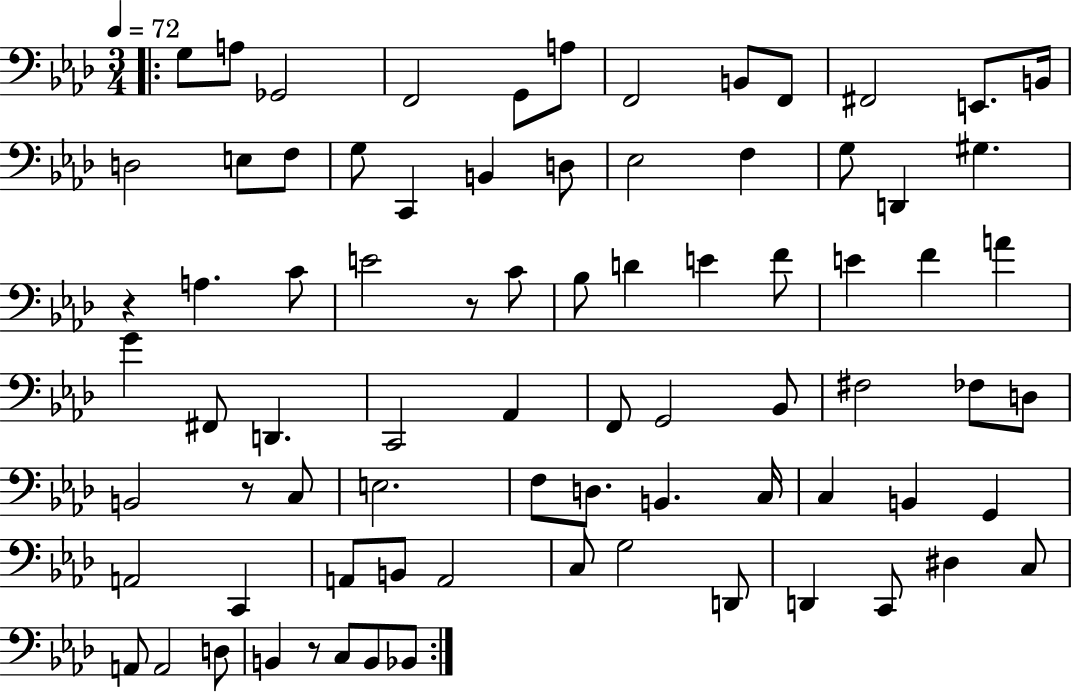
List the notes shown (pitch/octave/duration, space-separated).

G3/e A3/e Gb2/h F2/h G2/e A3/e F2/h B2/e F2/e F#2/h E2/e. B2/s D3/h E3/e F3/e G3/e C2/q B2/q D3/e Eb3/h F3/q G3/e D2/q G#3/q. R/q A3/q. C4/e E4/h R/e C4/e Bb3/e D4/q E4/q F4/e E4/q F4/q A4/q G4/q F#2/e D2/q. C2/h Ab2/q F2/e G2/h Bb2/e F#3/h Fb3/e D3/e B2/h R/e C3/e E3/h. F3/e D3/e. B2/q. C3/s C3/q B2/q G2/q A2/h C2/q A2/e B2/e A2/h C3/e G3/h D2/e D2/q C2/e D#3/q C3/e A2/e A2/h D3/e B2/q R/e C3/e B2/e Bb2/e